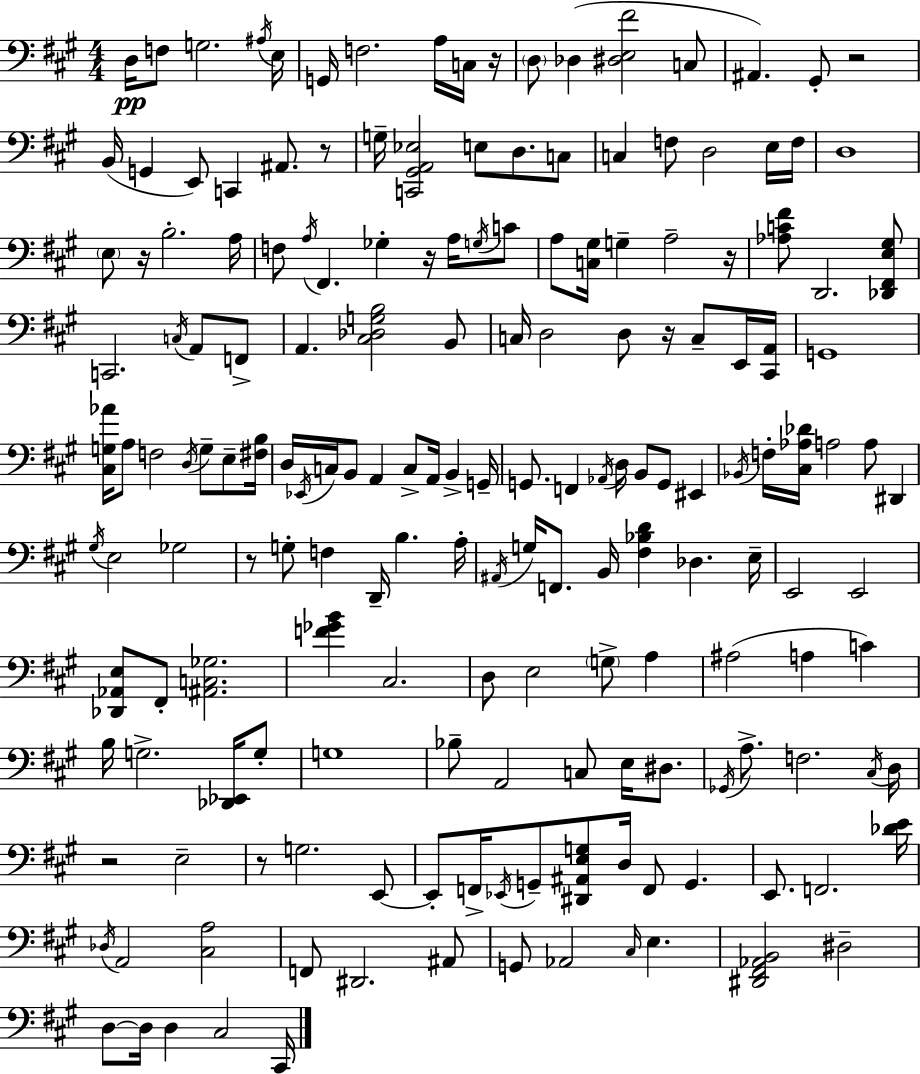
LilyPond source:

{
  \clef bass
  \numericTimeSignature
  \time 4/4
  \key a \major
  d16\pp f8 g2. \acciaccatura { ais16 } e16 | g,16 f2. a16 c16 r16 | \parenthesize d8 des4( <dis e fis'>2 c8 | ais,4.) gis,8-. r2 | \break b,16( g,4 e,8) c,4 ais,8. r8 | g16-- <c, gis, a, ees>2 e8 d8. c8 | c4 f8 d2 e16 f16 | d1 | \break \parenthesize e8 r16 b2.-. a16 | f8 \acciaccatura { a16 } fis,4. ges4-. r16 a16 \acciaccatura { g16 } c'8 | a8 <c gis>16 g4-- a2-- r16 | <aes c' fis'>8 d,2. <des, fis, e gis>8 | \break c,2. \acciaccatura { c16 } a,8 f,8-> | a,4. <cis des g b>2 b,8 | c16 d2 d8 r16 c8-- e,16 <cis, a,>16 | g,1 | \break <cis g aes'>16 a8 f2 \acciaccatura { d16 } g8-- e8-- <fis b>16 | d16 \acciaccatura { ees,16 } c16 b,8 a,4 c8-> a,16 b,4-> g,16-- | g,8. f,4 \acciaccatura { aes,16 } d16 b,8 g,8 eis,4 | \acciaccatura { bes,16 } f16-. <cis aes des'>16 a2 a8 dis,4 | \break \acciaccatura { gis16 } e2 ges2 | r8 g8-. f4 d,16-- b4. a16-. | \acciaccatura { ais,16 } g16 f,8. b,16 <fis bes d'>4 des4. e16-- | e,2 e,2 | \break <des, aes, e>8 fis,8-. <ais, c ges>2. | <f' ges' b'>4 cis2. | d8 e2 \parenthesize g8-> a4 | ais2( a4 c'4) | \break b16 g2.-> <des, ees,>16 g8-. | g1 | bes8-- a,2 c8 e16 dis8. | \acciaccatura { ges,16 } a8.-> f2. \acciaccatura { cis16 } d16 | \break r2 e2-- | r8 g2. e,8~ | e,8-. f,16-> \acciaccatura { ees,16 } g,8-- <dis, ais, e g>8 d16 f,8 g,4. | e,8. f,2. <des' e'>16 | \break \acciaccatura { des16 } a,2 <cis a>2 | f,8 dis,2. ais,8 | g,8 aes,2 \grace { cis16 } e4. | <dis, fis, aes, b,>2 dis2-- | \break d8~ d16 d4 cis2 cis,16 | \bar "|."
}